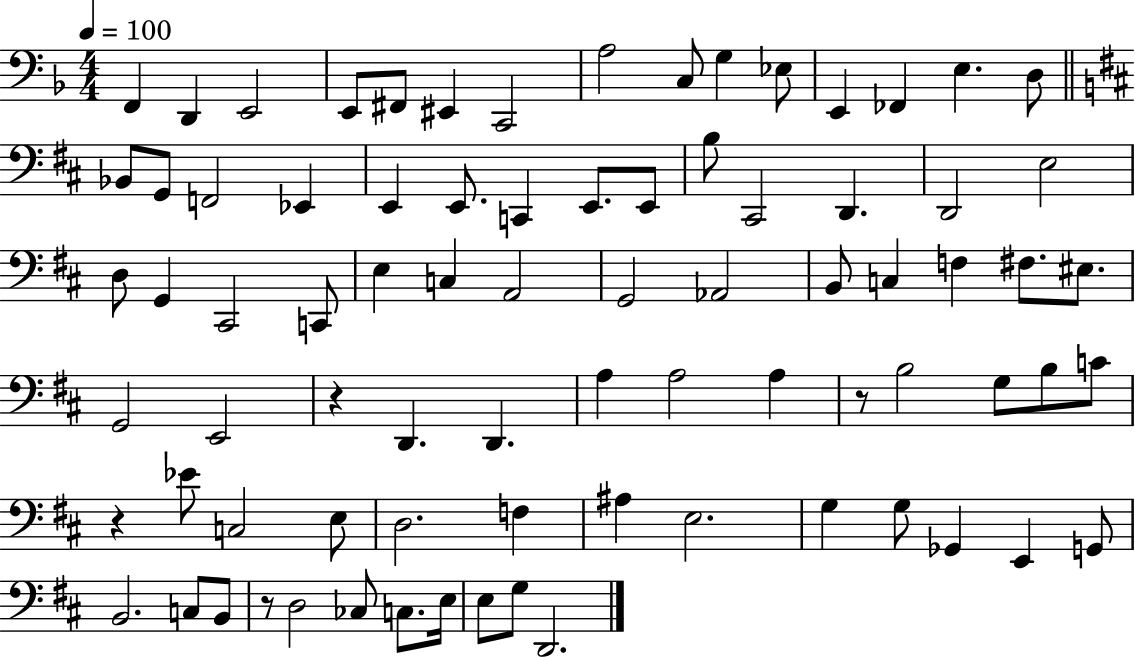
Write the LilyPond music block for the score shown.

{
  \clef bass
  \numericTimeSignature
  \time 4/4
  \key f \major
  \tempo 4 = 100
  f,4 d,4 e,2 | e,8 fis,8 eis,4 c,2 | a2 c8 g4 ees8 | e,4 fes,4 e4. d8 | \break \bar "||" \break \key d \major bes,8 g,8 f,2 ees,4 | e,4 e,8. c,4 e,8. e,8 | b8 cis,2 d,4. | d,2 e2 | \break d8 g,4 cis,2 c,8 | e4 c4 a,2 | g,2 aes,2 | b,8 c4 f4 fis8. eis8. | \break g,2 e,2 | r4 d,4. d,4. | a4 a2 a4 | r8 b2 g8 b8 c'8 | \break r4 ees'8 c2 e8 | d2. f4 | ais4 e2. | g4 g8 ges,4 e,4 g,8 | \break b,2. c8 b,8 | r8 d2 ces8 c8. e16 | e8 g8 d,2. | \bar "|."
}